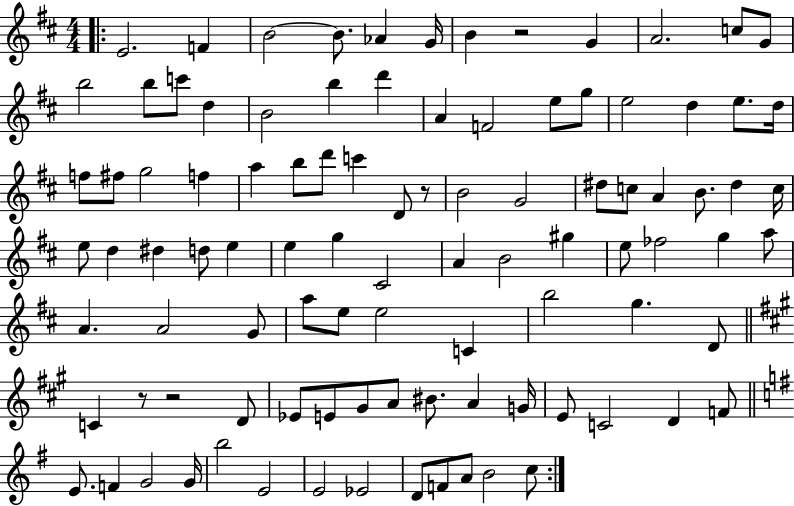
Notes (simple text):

E4/h. F4/q B4/h B4/e. Ab4/q G4/s B4/q R/h G4/q A4/h. C5/e G4/e B5/h B5/e C6/e D5/q B4/h B5/q D6/q A4/q F4/h E5/e G5/e E5/h D5/q E5/e. D5/s F5/e F#5/e G5/h F5/q A5/q B5/e D6/e C6/q D4/e R/e B4/h G4/h D#5/e C5/e A4/q B4/e. D#5/q C5/s E5/e D5/q D#5/q D5/e E5/q E5/q G5/q C#4/h A4/q B4/h G#5/q E5/e Fb5/h G5/q A5/e A4/q. A4/h G4/e A5/e E5/e E5/h C4/q B5/h G5/q. D4/e C4/q R/e R/h D4/e Eb4/e E4/e G#4/e A4/e B#4/e. A4/q G4/s E4/e C4/h D4/q F4/e E4/e. F4/q G4/h G4/s B5/h E4/h E4/h Eb4/h D4/e F4/e A4/e B4/h C5/e